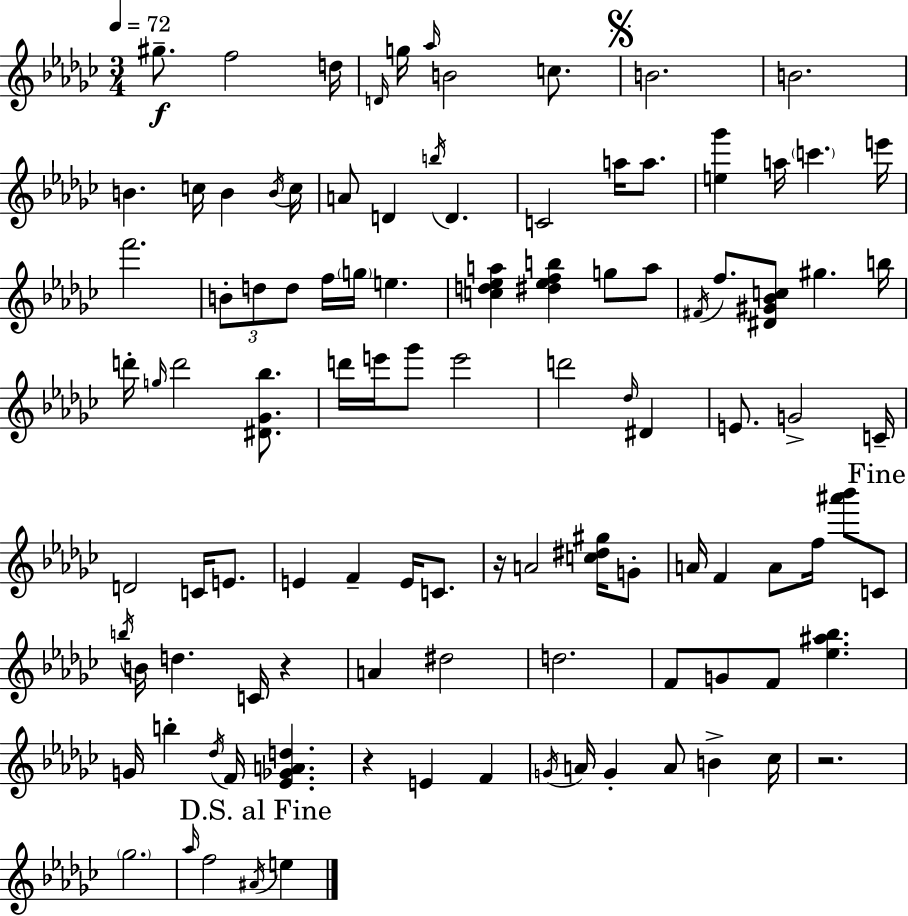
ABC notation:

X:1
T:
M:3/4
L:1/8
Q:1/4=72
K:Ebm
!f!!tenuto!^g3/2 f4 =d/2 | {=D/2} =g/2 {a/2} =B4 =c3/2 !segno!| =B6 | =B6 |
=B3 =c/2 =B2 {/=B/2} =c/2 | =A =D2 {/=b/2} =D3 | =C4 =a/2 =a3/2 | [=eg']2 =a/2 =c'3 =e'/2 |
f'6 | (3.=B =d =d f/2 =g/2 =e3 | [=c=de=a]2 [^def=b]2 =g =a | {/^F/2} =f3/2 [^D^GB=c] ^g3 =b/2 |
.=d'/2 {=g/2} =d'4 [^D_Gb]3/2 | =d'/2 =e'/2 g' =e'4 | =d'4 {_d/2} ^D2 | =E3/2 !accent!=G4 !tenuto!=C/2 |
=D4 =C/2 =E3/2 | =E2 !tenuto!F2 =E/2 =C3/2 | z/2 =A4 [=c^d^g]/2 .=G | =A/2 F2 =A f/2 [^a'b'] =C "^Fine"|
{/=b/2} =B/2 =d3 =C/2 z2 | =A2 ^d4 | =d6 | F =G F [e^ab]3 |
=G/2 .=b2 {/d/2} F/2 [E_G=A=d]3 | z2 =E2 F2 | {/=G/2} =A/2 .=G2 =A !accent!=B2 c/2 | z6 |
g6 | {a/2} f4 {/^A/2} =e2 "^D.S. al Fine"|]